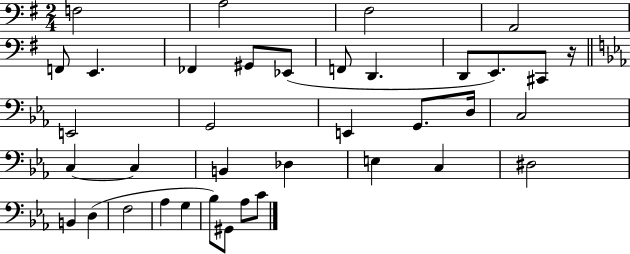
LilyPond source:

{
  \clef bass
  \numericTimeSignature
  \time 2/4
  \key g \major
  f2 | a2 | fis2 | a,2 | \break f,8 e,4. | fes,4 gis,8 ees,8( | f,8 d,4. | d,8 e,8.) cis,8 r16 | \break \bar "||" \break \key ees \major e,2 | g,2 | e,4 g,8. d16 | c2 | \break c4~ c4 | b,4 des4 | e4 c4 | dis2 | \break b,4 d4( | f2 | aes4 g4 | bes8) gis,8 aes8 c'8 | \break \bar "|."
}